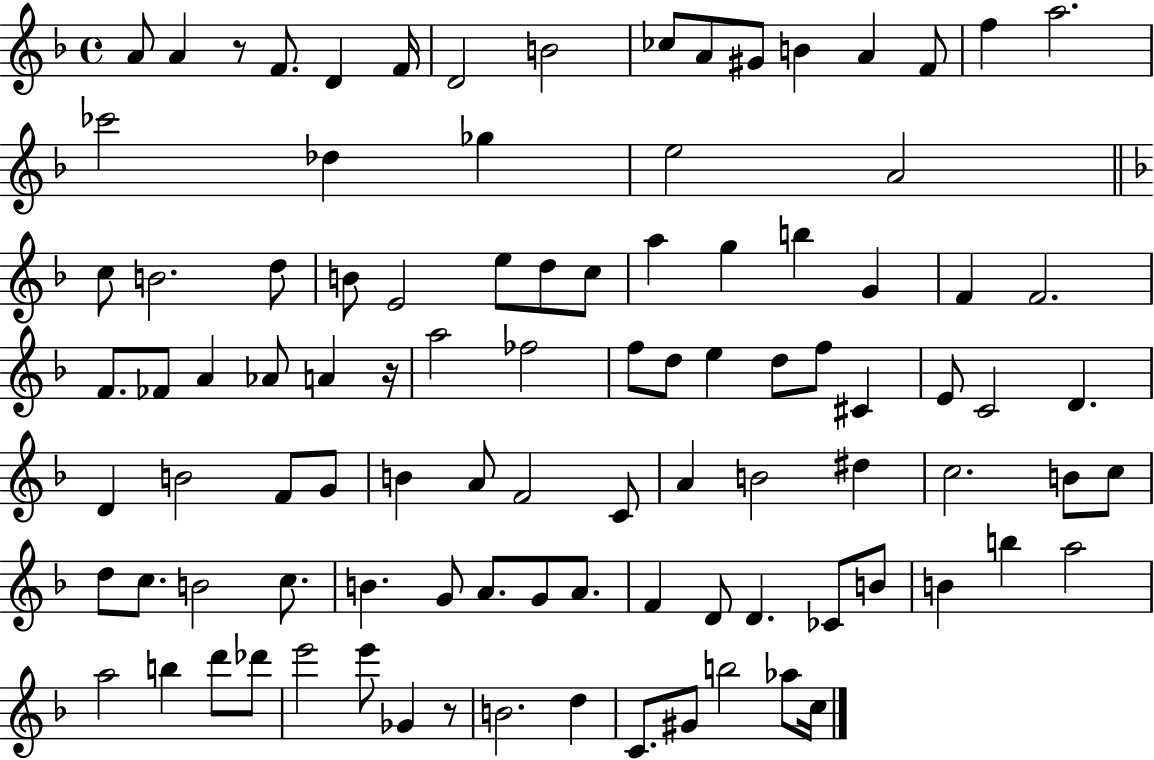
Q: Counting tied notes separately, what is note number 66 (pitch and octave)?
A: C5